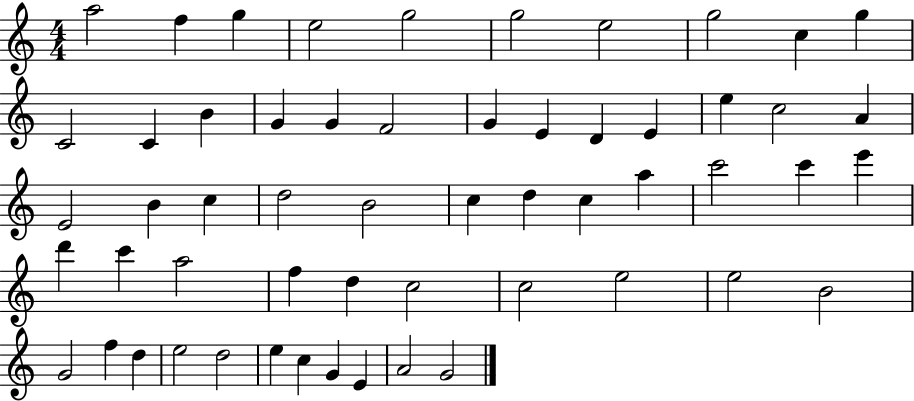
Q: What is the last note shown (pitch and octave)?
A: G4